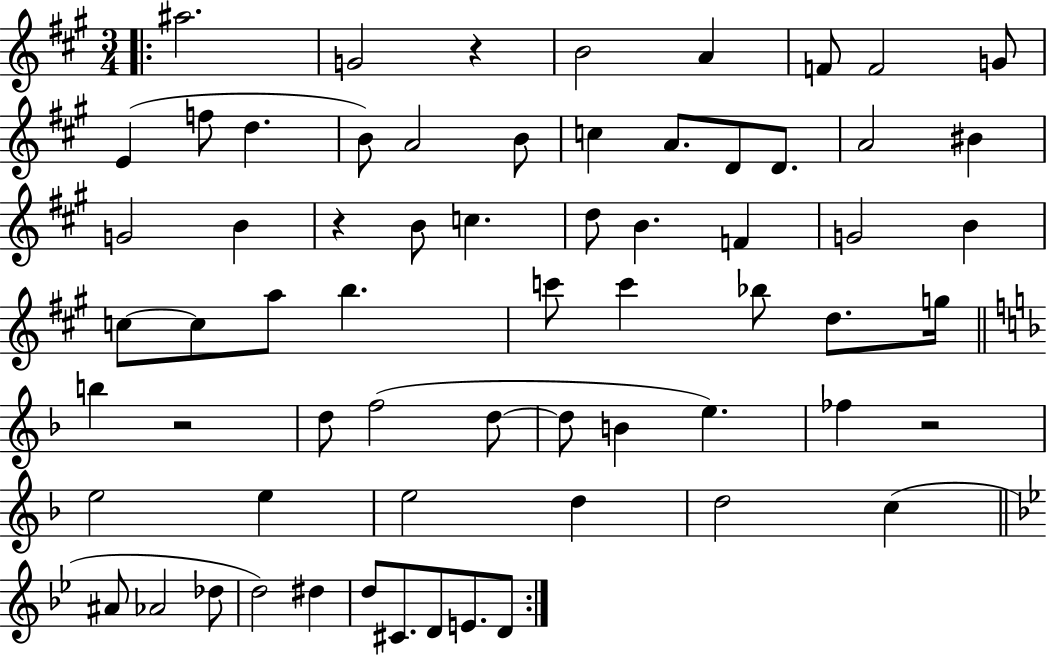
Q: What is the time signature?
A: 3/4